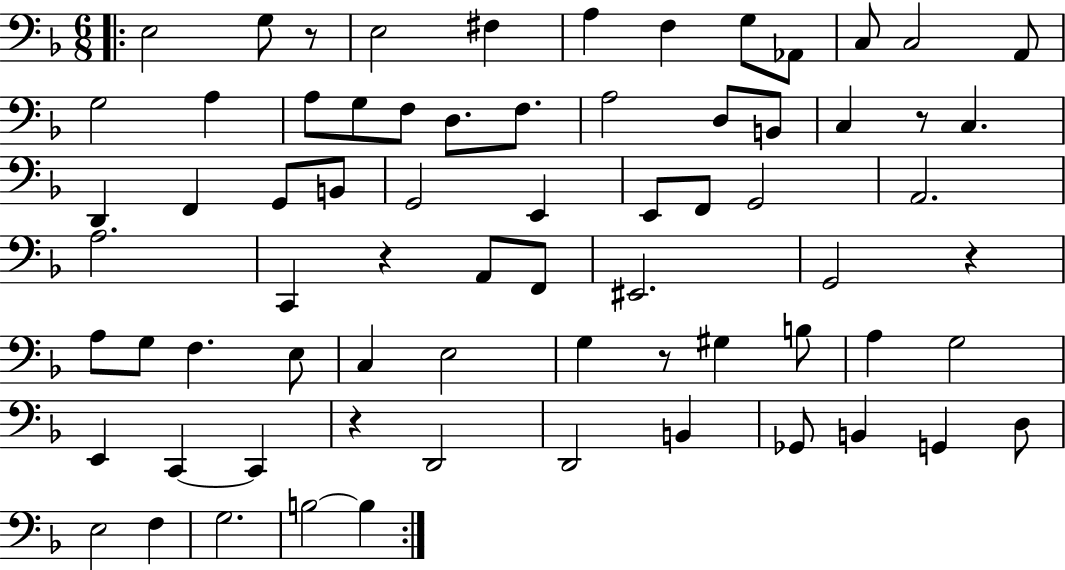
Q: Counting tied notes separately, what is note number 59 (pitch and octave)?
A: G2